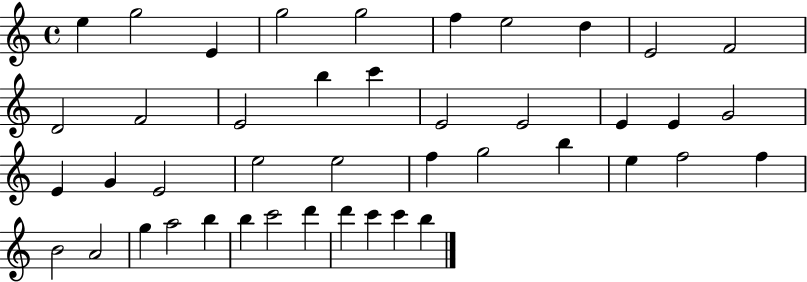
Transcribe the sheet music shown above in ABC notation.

X:1
T:
M:C
L:1/8
K:C
e2 g4 E2 | g4 g4 | f2 e4 d2 | E4 F4 |
D4 F4 | E4 b2 c'2 | E4 E4 | E2 E2 G4 |
E2 G2 E4 | e4 e4 | f2 g4 b2 | e2 f4 f2 |
B4 A4 | g2 a4 b2 | b2 c'4 d'2 | d'2 c'2 c'2 b2 |]